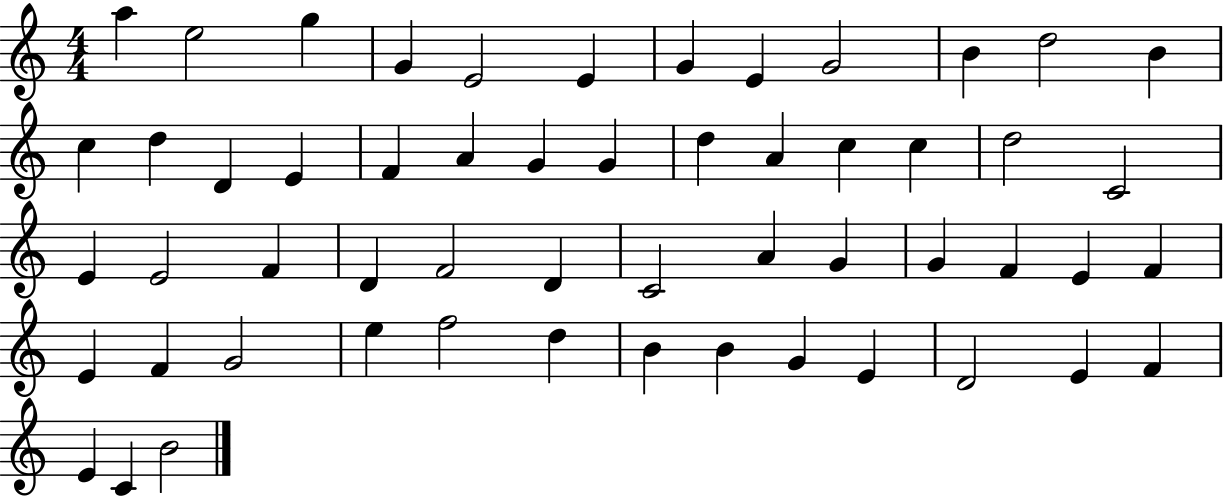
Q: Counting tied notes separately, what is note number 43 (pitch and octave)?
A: E5